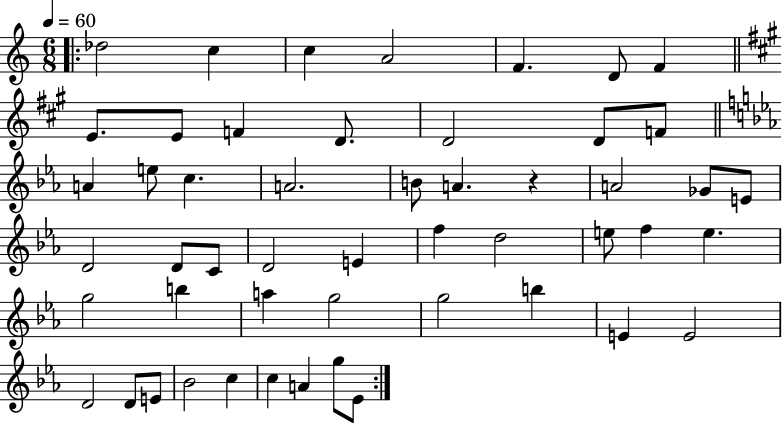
{
  \clef treble
  \numericTimeSignature
  \time 6/8
  \key c \major
  \tempo 4 = 60
  \repeat volta 2 { \bar ".|:" des''2 c''4 | c''4 a'2 | f'4. d'8 f'4 | \bar "||" \break \key a \major e'8. e'8 f'4 d'8. | d'2 d'8 f'8 | \bar "||" \break \key ees \major a'4 e''8 c''4. | a'2. | b'8 a'4. r4 | a'2 ges'8 e'8 | \break d'2 d'8 c'8 | d'2 e'4 | f''4 d''2 | e''8 f''4 e''4. | \break g''2 b''4 | a''4 g''2 | g''2 b''4 | e'4 e'2 | \break d'2 d'8 e'8 | bes'2 c''4 | c''4 a'4 g''8 ees'8 | }
}